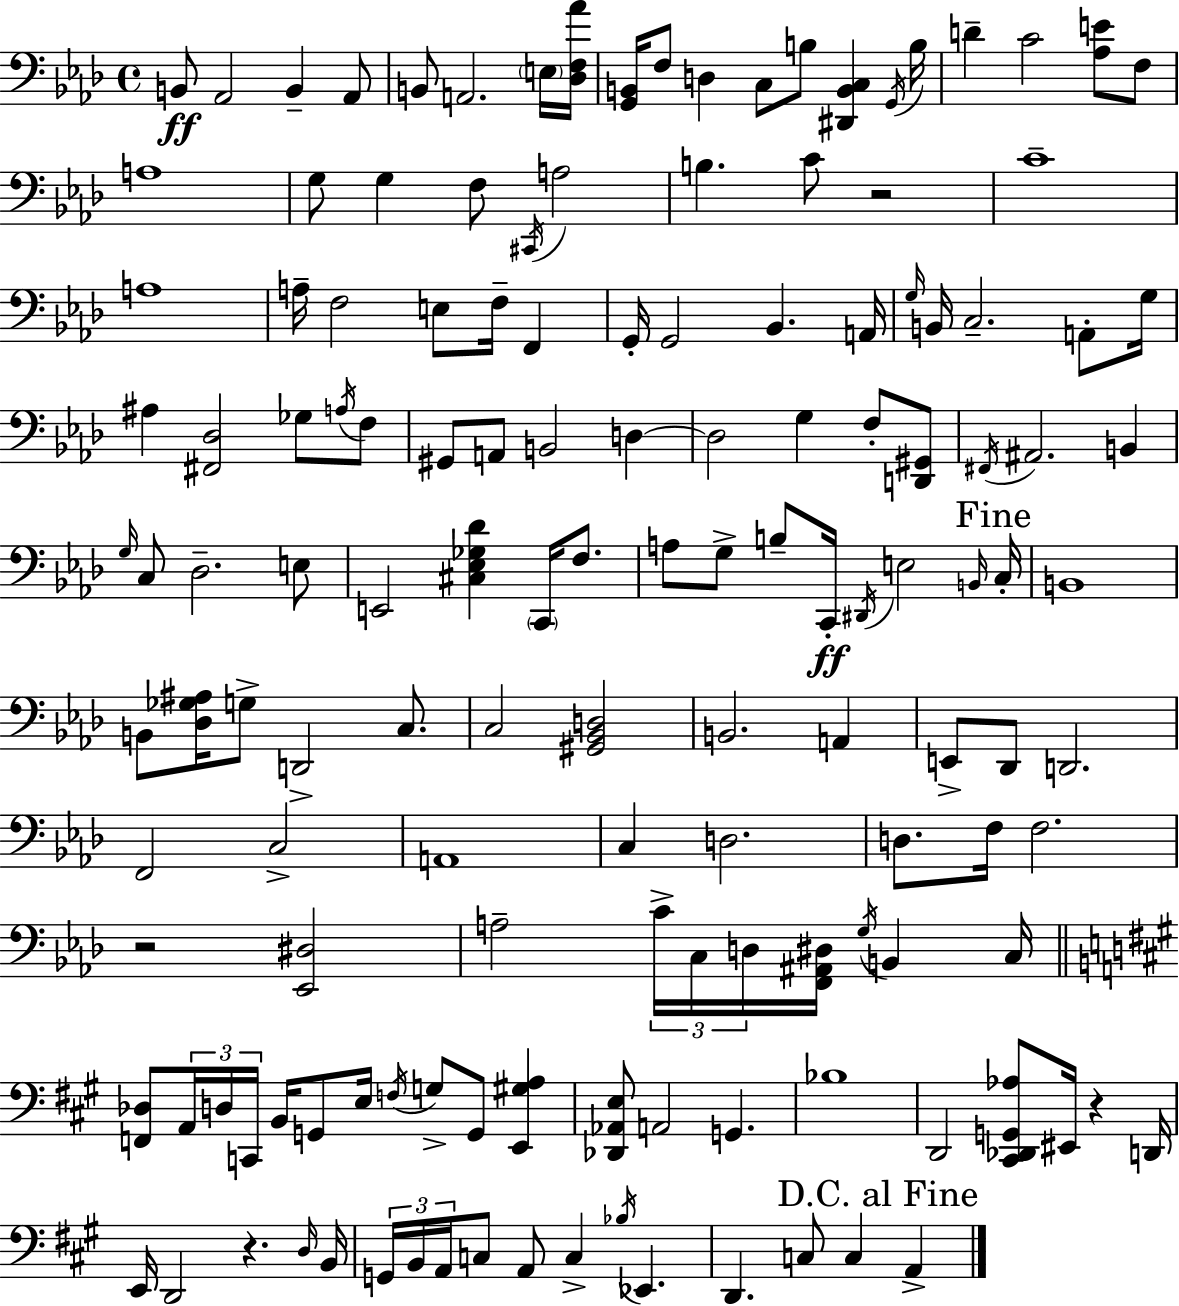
{
  \clef bass
  \time 4/4
  \defaultTimeSignature
  \key aes \major
  b,8\ff aes,2 b,4-- aes,8 | b,8 a,2. \parenthesize e16 <des f aes'>16 | <g, b,>16 f8 d4 c8 b8 <dis, b, c>4 \acciaccatura { g,16 } b16 | d'4-- c'2 <aes e'>8 f8 | \break a1 | g8 g4 f8 \acciaccatura { cis,16 } a2 | b4. c'8 r2 | c'1-- | \break a1 | a16-- f2 e8 f16-- f,4 | g,16-. g,2 bes,4. a,16 | \grace { g16 } b,16 c2.-- a,8-. g16 | \break ais4 <fis, des>2 ges8 \acciaccatura { a16 } f8 | gis,8 a,8 b,2 d4~ | d2 g4 f8-. <d, gis,>8 | \acciaccatura { fis,16 } ais,2. b,4 | \break \grace { g16 } c8 des2.-- e8 | e,2 <cis ees ges des'>4 \parenthesize c,16 f8. | a8 g8-> b8-- c,16-.\ff \acciaccatura { dis,16 } e2 \grace { b,16 } c16-. | \once \override Score.RehearsalMark.break-visibility = #begin-of-line-invisible \once \override Score.RehearsalMark.self-alignment-X = #RIGHT \mark "Fine" b,1 | \break b,8 <des ges ais>16 g8-> d,2-> c8. | c2 <gis, bes, d>2 | b,2. a,4 | e,8-> des,8 d,2. | \break f,2 c2-> | a,1 | c4 d2. | d8. f16 f2. | \break r2 <ees, dis>2 | a2-- \tuplet 3/2 { c'16-> c16 d16 } <f, ais, dis>16 \acciaccatura { g16 } b,4 c16 | \bar "||" \break \key a \major <f, des>8 \tuplet 3/2 { a,16 d16 c,16 } b,16 g,8 e16 \acciaccatura { f16 } g8-> g,8 <e, gis a>4 | <des, aes, e>8 a,2 g,4. | bes1 | d,2 <cis, des, g, aes>8 eis,16 r4 d,16 | \break e,16 d,2 r4. \grace { d16 } b,16 | \tuplet 3/2 { g,16 b,16 a,16 } c8 a,8 c4-> \acciaccatura { bes16 } ees,4. | d,4. c8 c4 a,4-> | \once \override Score.RehearsalMark.break-visibility = #begin-of-line-invisible \once \override Score.RehearsalMark.self-alignment-X = #RIGHT \mark "D.C. al Fine" \bar "|."
}